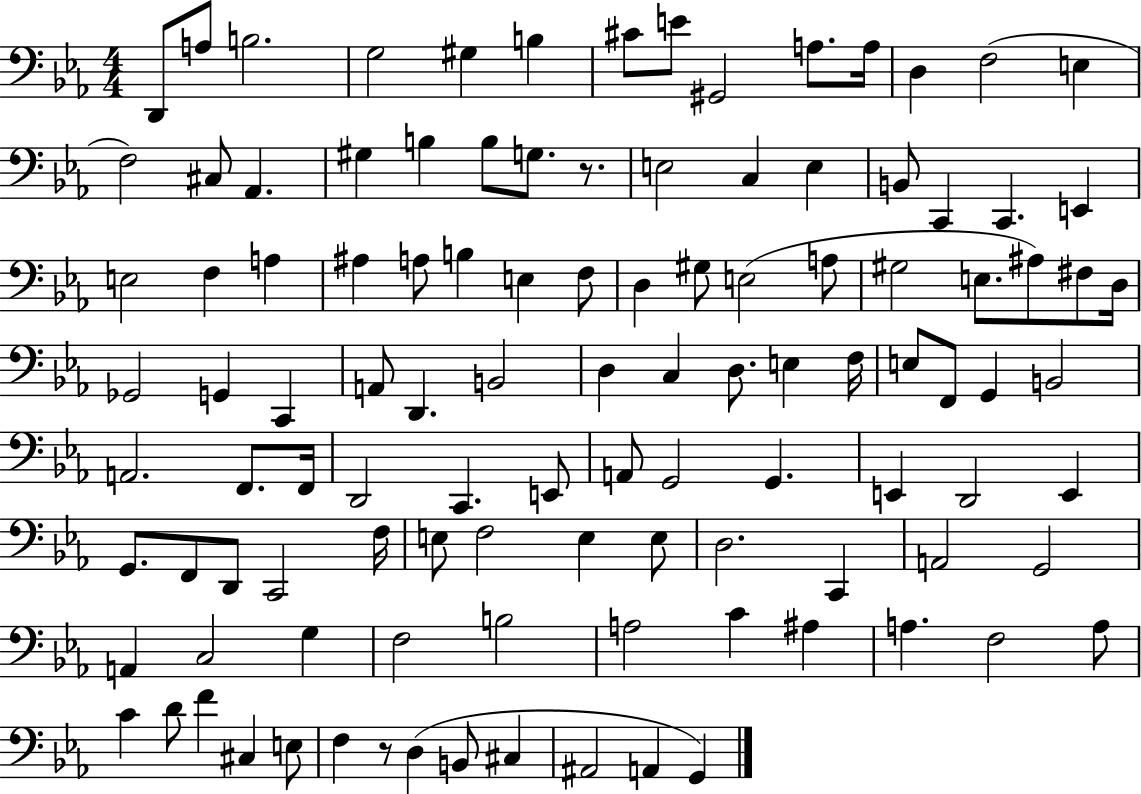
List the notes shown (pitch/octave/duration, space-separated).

D2/e A3/e B3/h. G3/h G#3/q B3/q C#4/e E4/e G#2/h A3/e. A3/s D3/q F3/h E3/q F3/h C#3/e Ab2/q. G#3/q B3/q B3/e G3/e. R/e. E3/h C3/q E3/q B2/e C2/q C2/q. E2/q E3/h F3/q A3/q A#3/q A3/e B3/q E3/q F3/e D3/q G#3/e E3/h A3/e G#3/h E3/e. A#3/e F#3/e D3/s Gb2/h G2/q C2/q A2/e D2/q. B2/h D3/q C3/q D3/e. E3/q F3/s E3/e F2/e G2/q B2/h A2/h. F2/e. F2/s D2/h C2/q. E2/e A2/e G2/h G2/q. E2/q D2/h E2/q G2/e. F2/e D2/e C2/h F3/s E3/e F3/h E3/q E3/e D3/h. C2/q A2/h G2/h A2/q C3/h G3/q F3/h B3/h A3/h C4/q A#3/q A3/q. F3/h A3/e C4/q D4/e F4/q C#3/q E3/e F3/q R/e D3/q B2/e C#3/q A#2/h A2/q G2/q